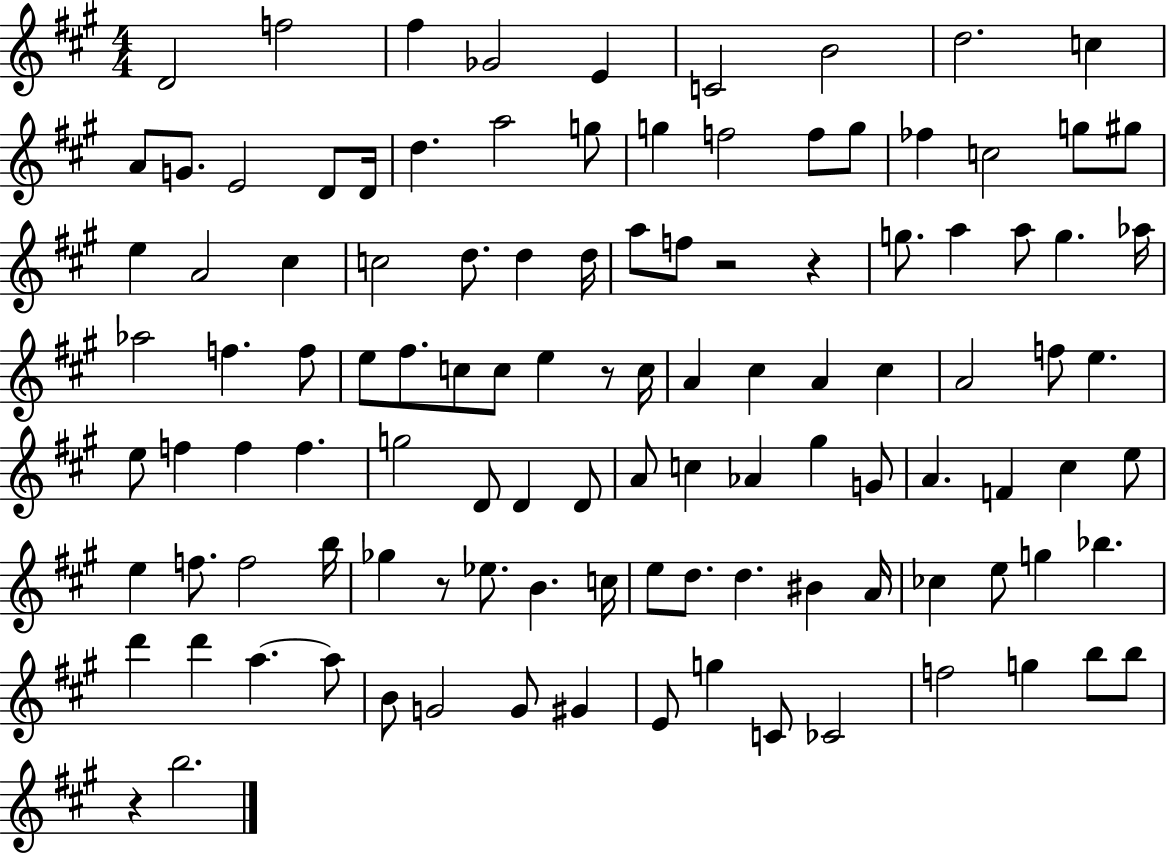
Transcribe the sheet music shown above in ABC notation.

X:1
T:
M:4/4
L:1/8
K:A
D4 =f4 | f2 _G4 E2 | =C4 B4 | d6 =c2 |
A =G3/2 E4 D D/2 | d3 a4 =g | =g2 =f4 =f =g | _f2 =c4 =g ^g |
e2 A4 c2 | =c4 d3/2 d2 d/2 | a =f z4 z2 | =g3/2 a2 a =g3 _a/2 |
_a4 =f3 =f | e f3/2 =c =c e2 z =c/2 | A2 c2 A2 c2 | A4 =f e3 |
e =f2 =f2 =f3 | =g4 D D2 D | A =c2 _A2 g2 =G | A3 =F2 c2 e |
e2 =f3/2 =f4 b/2 | _g2 z _e3/2 B3 =c/2 | e d3/2 d3 ^B2 A/2 | _c2 e =g2 _b3 |
d'2 d'2 a3- a | B =G4 =G ^G2 | E =g2 =C _C4 | =f4 =g2 b b |
z2 b6 |]